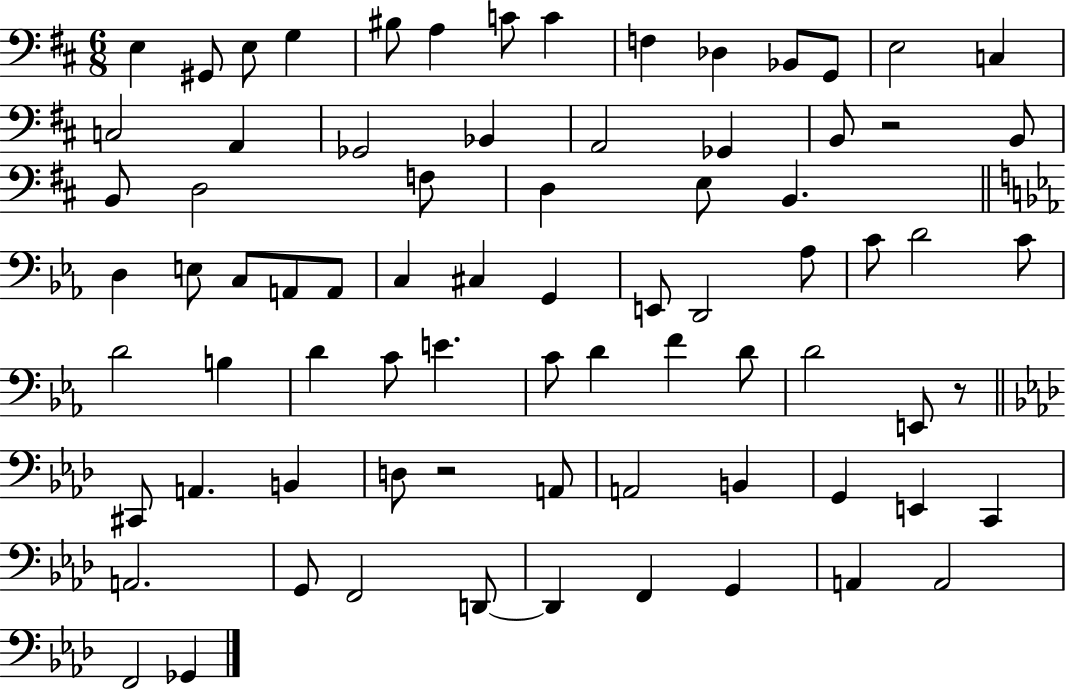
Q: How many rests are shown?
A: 3